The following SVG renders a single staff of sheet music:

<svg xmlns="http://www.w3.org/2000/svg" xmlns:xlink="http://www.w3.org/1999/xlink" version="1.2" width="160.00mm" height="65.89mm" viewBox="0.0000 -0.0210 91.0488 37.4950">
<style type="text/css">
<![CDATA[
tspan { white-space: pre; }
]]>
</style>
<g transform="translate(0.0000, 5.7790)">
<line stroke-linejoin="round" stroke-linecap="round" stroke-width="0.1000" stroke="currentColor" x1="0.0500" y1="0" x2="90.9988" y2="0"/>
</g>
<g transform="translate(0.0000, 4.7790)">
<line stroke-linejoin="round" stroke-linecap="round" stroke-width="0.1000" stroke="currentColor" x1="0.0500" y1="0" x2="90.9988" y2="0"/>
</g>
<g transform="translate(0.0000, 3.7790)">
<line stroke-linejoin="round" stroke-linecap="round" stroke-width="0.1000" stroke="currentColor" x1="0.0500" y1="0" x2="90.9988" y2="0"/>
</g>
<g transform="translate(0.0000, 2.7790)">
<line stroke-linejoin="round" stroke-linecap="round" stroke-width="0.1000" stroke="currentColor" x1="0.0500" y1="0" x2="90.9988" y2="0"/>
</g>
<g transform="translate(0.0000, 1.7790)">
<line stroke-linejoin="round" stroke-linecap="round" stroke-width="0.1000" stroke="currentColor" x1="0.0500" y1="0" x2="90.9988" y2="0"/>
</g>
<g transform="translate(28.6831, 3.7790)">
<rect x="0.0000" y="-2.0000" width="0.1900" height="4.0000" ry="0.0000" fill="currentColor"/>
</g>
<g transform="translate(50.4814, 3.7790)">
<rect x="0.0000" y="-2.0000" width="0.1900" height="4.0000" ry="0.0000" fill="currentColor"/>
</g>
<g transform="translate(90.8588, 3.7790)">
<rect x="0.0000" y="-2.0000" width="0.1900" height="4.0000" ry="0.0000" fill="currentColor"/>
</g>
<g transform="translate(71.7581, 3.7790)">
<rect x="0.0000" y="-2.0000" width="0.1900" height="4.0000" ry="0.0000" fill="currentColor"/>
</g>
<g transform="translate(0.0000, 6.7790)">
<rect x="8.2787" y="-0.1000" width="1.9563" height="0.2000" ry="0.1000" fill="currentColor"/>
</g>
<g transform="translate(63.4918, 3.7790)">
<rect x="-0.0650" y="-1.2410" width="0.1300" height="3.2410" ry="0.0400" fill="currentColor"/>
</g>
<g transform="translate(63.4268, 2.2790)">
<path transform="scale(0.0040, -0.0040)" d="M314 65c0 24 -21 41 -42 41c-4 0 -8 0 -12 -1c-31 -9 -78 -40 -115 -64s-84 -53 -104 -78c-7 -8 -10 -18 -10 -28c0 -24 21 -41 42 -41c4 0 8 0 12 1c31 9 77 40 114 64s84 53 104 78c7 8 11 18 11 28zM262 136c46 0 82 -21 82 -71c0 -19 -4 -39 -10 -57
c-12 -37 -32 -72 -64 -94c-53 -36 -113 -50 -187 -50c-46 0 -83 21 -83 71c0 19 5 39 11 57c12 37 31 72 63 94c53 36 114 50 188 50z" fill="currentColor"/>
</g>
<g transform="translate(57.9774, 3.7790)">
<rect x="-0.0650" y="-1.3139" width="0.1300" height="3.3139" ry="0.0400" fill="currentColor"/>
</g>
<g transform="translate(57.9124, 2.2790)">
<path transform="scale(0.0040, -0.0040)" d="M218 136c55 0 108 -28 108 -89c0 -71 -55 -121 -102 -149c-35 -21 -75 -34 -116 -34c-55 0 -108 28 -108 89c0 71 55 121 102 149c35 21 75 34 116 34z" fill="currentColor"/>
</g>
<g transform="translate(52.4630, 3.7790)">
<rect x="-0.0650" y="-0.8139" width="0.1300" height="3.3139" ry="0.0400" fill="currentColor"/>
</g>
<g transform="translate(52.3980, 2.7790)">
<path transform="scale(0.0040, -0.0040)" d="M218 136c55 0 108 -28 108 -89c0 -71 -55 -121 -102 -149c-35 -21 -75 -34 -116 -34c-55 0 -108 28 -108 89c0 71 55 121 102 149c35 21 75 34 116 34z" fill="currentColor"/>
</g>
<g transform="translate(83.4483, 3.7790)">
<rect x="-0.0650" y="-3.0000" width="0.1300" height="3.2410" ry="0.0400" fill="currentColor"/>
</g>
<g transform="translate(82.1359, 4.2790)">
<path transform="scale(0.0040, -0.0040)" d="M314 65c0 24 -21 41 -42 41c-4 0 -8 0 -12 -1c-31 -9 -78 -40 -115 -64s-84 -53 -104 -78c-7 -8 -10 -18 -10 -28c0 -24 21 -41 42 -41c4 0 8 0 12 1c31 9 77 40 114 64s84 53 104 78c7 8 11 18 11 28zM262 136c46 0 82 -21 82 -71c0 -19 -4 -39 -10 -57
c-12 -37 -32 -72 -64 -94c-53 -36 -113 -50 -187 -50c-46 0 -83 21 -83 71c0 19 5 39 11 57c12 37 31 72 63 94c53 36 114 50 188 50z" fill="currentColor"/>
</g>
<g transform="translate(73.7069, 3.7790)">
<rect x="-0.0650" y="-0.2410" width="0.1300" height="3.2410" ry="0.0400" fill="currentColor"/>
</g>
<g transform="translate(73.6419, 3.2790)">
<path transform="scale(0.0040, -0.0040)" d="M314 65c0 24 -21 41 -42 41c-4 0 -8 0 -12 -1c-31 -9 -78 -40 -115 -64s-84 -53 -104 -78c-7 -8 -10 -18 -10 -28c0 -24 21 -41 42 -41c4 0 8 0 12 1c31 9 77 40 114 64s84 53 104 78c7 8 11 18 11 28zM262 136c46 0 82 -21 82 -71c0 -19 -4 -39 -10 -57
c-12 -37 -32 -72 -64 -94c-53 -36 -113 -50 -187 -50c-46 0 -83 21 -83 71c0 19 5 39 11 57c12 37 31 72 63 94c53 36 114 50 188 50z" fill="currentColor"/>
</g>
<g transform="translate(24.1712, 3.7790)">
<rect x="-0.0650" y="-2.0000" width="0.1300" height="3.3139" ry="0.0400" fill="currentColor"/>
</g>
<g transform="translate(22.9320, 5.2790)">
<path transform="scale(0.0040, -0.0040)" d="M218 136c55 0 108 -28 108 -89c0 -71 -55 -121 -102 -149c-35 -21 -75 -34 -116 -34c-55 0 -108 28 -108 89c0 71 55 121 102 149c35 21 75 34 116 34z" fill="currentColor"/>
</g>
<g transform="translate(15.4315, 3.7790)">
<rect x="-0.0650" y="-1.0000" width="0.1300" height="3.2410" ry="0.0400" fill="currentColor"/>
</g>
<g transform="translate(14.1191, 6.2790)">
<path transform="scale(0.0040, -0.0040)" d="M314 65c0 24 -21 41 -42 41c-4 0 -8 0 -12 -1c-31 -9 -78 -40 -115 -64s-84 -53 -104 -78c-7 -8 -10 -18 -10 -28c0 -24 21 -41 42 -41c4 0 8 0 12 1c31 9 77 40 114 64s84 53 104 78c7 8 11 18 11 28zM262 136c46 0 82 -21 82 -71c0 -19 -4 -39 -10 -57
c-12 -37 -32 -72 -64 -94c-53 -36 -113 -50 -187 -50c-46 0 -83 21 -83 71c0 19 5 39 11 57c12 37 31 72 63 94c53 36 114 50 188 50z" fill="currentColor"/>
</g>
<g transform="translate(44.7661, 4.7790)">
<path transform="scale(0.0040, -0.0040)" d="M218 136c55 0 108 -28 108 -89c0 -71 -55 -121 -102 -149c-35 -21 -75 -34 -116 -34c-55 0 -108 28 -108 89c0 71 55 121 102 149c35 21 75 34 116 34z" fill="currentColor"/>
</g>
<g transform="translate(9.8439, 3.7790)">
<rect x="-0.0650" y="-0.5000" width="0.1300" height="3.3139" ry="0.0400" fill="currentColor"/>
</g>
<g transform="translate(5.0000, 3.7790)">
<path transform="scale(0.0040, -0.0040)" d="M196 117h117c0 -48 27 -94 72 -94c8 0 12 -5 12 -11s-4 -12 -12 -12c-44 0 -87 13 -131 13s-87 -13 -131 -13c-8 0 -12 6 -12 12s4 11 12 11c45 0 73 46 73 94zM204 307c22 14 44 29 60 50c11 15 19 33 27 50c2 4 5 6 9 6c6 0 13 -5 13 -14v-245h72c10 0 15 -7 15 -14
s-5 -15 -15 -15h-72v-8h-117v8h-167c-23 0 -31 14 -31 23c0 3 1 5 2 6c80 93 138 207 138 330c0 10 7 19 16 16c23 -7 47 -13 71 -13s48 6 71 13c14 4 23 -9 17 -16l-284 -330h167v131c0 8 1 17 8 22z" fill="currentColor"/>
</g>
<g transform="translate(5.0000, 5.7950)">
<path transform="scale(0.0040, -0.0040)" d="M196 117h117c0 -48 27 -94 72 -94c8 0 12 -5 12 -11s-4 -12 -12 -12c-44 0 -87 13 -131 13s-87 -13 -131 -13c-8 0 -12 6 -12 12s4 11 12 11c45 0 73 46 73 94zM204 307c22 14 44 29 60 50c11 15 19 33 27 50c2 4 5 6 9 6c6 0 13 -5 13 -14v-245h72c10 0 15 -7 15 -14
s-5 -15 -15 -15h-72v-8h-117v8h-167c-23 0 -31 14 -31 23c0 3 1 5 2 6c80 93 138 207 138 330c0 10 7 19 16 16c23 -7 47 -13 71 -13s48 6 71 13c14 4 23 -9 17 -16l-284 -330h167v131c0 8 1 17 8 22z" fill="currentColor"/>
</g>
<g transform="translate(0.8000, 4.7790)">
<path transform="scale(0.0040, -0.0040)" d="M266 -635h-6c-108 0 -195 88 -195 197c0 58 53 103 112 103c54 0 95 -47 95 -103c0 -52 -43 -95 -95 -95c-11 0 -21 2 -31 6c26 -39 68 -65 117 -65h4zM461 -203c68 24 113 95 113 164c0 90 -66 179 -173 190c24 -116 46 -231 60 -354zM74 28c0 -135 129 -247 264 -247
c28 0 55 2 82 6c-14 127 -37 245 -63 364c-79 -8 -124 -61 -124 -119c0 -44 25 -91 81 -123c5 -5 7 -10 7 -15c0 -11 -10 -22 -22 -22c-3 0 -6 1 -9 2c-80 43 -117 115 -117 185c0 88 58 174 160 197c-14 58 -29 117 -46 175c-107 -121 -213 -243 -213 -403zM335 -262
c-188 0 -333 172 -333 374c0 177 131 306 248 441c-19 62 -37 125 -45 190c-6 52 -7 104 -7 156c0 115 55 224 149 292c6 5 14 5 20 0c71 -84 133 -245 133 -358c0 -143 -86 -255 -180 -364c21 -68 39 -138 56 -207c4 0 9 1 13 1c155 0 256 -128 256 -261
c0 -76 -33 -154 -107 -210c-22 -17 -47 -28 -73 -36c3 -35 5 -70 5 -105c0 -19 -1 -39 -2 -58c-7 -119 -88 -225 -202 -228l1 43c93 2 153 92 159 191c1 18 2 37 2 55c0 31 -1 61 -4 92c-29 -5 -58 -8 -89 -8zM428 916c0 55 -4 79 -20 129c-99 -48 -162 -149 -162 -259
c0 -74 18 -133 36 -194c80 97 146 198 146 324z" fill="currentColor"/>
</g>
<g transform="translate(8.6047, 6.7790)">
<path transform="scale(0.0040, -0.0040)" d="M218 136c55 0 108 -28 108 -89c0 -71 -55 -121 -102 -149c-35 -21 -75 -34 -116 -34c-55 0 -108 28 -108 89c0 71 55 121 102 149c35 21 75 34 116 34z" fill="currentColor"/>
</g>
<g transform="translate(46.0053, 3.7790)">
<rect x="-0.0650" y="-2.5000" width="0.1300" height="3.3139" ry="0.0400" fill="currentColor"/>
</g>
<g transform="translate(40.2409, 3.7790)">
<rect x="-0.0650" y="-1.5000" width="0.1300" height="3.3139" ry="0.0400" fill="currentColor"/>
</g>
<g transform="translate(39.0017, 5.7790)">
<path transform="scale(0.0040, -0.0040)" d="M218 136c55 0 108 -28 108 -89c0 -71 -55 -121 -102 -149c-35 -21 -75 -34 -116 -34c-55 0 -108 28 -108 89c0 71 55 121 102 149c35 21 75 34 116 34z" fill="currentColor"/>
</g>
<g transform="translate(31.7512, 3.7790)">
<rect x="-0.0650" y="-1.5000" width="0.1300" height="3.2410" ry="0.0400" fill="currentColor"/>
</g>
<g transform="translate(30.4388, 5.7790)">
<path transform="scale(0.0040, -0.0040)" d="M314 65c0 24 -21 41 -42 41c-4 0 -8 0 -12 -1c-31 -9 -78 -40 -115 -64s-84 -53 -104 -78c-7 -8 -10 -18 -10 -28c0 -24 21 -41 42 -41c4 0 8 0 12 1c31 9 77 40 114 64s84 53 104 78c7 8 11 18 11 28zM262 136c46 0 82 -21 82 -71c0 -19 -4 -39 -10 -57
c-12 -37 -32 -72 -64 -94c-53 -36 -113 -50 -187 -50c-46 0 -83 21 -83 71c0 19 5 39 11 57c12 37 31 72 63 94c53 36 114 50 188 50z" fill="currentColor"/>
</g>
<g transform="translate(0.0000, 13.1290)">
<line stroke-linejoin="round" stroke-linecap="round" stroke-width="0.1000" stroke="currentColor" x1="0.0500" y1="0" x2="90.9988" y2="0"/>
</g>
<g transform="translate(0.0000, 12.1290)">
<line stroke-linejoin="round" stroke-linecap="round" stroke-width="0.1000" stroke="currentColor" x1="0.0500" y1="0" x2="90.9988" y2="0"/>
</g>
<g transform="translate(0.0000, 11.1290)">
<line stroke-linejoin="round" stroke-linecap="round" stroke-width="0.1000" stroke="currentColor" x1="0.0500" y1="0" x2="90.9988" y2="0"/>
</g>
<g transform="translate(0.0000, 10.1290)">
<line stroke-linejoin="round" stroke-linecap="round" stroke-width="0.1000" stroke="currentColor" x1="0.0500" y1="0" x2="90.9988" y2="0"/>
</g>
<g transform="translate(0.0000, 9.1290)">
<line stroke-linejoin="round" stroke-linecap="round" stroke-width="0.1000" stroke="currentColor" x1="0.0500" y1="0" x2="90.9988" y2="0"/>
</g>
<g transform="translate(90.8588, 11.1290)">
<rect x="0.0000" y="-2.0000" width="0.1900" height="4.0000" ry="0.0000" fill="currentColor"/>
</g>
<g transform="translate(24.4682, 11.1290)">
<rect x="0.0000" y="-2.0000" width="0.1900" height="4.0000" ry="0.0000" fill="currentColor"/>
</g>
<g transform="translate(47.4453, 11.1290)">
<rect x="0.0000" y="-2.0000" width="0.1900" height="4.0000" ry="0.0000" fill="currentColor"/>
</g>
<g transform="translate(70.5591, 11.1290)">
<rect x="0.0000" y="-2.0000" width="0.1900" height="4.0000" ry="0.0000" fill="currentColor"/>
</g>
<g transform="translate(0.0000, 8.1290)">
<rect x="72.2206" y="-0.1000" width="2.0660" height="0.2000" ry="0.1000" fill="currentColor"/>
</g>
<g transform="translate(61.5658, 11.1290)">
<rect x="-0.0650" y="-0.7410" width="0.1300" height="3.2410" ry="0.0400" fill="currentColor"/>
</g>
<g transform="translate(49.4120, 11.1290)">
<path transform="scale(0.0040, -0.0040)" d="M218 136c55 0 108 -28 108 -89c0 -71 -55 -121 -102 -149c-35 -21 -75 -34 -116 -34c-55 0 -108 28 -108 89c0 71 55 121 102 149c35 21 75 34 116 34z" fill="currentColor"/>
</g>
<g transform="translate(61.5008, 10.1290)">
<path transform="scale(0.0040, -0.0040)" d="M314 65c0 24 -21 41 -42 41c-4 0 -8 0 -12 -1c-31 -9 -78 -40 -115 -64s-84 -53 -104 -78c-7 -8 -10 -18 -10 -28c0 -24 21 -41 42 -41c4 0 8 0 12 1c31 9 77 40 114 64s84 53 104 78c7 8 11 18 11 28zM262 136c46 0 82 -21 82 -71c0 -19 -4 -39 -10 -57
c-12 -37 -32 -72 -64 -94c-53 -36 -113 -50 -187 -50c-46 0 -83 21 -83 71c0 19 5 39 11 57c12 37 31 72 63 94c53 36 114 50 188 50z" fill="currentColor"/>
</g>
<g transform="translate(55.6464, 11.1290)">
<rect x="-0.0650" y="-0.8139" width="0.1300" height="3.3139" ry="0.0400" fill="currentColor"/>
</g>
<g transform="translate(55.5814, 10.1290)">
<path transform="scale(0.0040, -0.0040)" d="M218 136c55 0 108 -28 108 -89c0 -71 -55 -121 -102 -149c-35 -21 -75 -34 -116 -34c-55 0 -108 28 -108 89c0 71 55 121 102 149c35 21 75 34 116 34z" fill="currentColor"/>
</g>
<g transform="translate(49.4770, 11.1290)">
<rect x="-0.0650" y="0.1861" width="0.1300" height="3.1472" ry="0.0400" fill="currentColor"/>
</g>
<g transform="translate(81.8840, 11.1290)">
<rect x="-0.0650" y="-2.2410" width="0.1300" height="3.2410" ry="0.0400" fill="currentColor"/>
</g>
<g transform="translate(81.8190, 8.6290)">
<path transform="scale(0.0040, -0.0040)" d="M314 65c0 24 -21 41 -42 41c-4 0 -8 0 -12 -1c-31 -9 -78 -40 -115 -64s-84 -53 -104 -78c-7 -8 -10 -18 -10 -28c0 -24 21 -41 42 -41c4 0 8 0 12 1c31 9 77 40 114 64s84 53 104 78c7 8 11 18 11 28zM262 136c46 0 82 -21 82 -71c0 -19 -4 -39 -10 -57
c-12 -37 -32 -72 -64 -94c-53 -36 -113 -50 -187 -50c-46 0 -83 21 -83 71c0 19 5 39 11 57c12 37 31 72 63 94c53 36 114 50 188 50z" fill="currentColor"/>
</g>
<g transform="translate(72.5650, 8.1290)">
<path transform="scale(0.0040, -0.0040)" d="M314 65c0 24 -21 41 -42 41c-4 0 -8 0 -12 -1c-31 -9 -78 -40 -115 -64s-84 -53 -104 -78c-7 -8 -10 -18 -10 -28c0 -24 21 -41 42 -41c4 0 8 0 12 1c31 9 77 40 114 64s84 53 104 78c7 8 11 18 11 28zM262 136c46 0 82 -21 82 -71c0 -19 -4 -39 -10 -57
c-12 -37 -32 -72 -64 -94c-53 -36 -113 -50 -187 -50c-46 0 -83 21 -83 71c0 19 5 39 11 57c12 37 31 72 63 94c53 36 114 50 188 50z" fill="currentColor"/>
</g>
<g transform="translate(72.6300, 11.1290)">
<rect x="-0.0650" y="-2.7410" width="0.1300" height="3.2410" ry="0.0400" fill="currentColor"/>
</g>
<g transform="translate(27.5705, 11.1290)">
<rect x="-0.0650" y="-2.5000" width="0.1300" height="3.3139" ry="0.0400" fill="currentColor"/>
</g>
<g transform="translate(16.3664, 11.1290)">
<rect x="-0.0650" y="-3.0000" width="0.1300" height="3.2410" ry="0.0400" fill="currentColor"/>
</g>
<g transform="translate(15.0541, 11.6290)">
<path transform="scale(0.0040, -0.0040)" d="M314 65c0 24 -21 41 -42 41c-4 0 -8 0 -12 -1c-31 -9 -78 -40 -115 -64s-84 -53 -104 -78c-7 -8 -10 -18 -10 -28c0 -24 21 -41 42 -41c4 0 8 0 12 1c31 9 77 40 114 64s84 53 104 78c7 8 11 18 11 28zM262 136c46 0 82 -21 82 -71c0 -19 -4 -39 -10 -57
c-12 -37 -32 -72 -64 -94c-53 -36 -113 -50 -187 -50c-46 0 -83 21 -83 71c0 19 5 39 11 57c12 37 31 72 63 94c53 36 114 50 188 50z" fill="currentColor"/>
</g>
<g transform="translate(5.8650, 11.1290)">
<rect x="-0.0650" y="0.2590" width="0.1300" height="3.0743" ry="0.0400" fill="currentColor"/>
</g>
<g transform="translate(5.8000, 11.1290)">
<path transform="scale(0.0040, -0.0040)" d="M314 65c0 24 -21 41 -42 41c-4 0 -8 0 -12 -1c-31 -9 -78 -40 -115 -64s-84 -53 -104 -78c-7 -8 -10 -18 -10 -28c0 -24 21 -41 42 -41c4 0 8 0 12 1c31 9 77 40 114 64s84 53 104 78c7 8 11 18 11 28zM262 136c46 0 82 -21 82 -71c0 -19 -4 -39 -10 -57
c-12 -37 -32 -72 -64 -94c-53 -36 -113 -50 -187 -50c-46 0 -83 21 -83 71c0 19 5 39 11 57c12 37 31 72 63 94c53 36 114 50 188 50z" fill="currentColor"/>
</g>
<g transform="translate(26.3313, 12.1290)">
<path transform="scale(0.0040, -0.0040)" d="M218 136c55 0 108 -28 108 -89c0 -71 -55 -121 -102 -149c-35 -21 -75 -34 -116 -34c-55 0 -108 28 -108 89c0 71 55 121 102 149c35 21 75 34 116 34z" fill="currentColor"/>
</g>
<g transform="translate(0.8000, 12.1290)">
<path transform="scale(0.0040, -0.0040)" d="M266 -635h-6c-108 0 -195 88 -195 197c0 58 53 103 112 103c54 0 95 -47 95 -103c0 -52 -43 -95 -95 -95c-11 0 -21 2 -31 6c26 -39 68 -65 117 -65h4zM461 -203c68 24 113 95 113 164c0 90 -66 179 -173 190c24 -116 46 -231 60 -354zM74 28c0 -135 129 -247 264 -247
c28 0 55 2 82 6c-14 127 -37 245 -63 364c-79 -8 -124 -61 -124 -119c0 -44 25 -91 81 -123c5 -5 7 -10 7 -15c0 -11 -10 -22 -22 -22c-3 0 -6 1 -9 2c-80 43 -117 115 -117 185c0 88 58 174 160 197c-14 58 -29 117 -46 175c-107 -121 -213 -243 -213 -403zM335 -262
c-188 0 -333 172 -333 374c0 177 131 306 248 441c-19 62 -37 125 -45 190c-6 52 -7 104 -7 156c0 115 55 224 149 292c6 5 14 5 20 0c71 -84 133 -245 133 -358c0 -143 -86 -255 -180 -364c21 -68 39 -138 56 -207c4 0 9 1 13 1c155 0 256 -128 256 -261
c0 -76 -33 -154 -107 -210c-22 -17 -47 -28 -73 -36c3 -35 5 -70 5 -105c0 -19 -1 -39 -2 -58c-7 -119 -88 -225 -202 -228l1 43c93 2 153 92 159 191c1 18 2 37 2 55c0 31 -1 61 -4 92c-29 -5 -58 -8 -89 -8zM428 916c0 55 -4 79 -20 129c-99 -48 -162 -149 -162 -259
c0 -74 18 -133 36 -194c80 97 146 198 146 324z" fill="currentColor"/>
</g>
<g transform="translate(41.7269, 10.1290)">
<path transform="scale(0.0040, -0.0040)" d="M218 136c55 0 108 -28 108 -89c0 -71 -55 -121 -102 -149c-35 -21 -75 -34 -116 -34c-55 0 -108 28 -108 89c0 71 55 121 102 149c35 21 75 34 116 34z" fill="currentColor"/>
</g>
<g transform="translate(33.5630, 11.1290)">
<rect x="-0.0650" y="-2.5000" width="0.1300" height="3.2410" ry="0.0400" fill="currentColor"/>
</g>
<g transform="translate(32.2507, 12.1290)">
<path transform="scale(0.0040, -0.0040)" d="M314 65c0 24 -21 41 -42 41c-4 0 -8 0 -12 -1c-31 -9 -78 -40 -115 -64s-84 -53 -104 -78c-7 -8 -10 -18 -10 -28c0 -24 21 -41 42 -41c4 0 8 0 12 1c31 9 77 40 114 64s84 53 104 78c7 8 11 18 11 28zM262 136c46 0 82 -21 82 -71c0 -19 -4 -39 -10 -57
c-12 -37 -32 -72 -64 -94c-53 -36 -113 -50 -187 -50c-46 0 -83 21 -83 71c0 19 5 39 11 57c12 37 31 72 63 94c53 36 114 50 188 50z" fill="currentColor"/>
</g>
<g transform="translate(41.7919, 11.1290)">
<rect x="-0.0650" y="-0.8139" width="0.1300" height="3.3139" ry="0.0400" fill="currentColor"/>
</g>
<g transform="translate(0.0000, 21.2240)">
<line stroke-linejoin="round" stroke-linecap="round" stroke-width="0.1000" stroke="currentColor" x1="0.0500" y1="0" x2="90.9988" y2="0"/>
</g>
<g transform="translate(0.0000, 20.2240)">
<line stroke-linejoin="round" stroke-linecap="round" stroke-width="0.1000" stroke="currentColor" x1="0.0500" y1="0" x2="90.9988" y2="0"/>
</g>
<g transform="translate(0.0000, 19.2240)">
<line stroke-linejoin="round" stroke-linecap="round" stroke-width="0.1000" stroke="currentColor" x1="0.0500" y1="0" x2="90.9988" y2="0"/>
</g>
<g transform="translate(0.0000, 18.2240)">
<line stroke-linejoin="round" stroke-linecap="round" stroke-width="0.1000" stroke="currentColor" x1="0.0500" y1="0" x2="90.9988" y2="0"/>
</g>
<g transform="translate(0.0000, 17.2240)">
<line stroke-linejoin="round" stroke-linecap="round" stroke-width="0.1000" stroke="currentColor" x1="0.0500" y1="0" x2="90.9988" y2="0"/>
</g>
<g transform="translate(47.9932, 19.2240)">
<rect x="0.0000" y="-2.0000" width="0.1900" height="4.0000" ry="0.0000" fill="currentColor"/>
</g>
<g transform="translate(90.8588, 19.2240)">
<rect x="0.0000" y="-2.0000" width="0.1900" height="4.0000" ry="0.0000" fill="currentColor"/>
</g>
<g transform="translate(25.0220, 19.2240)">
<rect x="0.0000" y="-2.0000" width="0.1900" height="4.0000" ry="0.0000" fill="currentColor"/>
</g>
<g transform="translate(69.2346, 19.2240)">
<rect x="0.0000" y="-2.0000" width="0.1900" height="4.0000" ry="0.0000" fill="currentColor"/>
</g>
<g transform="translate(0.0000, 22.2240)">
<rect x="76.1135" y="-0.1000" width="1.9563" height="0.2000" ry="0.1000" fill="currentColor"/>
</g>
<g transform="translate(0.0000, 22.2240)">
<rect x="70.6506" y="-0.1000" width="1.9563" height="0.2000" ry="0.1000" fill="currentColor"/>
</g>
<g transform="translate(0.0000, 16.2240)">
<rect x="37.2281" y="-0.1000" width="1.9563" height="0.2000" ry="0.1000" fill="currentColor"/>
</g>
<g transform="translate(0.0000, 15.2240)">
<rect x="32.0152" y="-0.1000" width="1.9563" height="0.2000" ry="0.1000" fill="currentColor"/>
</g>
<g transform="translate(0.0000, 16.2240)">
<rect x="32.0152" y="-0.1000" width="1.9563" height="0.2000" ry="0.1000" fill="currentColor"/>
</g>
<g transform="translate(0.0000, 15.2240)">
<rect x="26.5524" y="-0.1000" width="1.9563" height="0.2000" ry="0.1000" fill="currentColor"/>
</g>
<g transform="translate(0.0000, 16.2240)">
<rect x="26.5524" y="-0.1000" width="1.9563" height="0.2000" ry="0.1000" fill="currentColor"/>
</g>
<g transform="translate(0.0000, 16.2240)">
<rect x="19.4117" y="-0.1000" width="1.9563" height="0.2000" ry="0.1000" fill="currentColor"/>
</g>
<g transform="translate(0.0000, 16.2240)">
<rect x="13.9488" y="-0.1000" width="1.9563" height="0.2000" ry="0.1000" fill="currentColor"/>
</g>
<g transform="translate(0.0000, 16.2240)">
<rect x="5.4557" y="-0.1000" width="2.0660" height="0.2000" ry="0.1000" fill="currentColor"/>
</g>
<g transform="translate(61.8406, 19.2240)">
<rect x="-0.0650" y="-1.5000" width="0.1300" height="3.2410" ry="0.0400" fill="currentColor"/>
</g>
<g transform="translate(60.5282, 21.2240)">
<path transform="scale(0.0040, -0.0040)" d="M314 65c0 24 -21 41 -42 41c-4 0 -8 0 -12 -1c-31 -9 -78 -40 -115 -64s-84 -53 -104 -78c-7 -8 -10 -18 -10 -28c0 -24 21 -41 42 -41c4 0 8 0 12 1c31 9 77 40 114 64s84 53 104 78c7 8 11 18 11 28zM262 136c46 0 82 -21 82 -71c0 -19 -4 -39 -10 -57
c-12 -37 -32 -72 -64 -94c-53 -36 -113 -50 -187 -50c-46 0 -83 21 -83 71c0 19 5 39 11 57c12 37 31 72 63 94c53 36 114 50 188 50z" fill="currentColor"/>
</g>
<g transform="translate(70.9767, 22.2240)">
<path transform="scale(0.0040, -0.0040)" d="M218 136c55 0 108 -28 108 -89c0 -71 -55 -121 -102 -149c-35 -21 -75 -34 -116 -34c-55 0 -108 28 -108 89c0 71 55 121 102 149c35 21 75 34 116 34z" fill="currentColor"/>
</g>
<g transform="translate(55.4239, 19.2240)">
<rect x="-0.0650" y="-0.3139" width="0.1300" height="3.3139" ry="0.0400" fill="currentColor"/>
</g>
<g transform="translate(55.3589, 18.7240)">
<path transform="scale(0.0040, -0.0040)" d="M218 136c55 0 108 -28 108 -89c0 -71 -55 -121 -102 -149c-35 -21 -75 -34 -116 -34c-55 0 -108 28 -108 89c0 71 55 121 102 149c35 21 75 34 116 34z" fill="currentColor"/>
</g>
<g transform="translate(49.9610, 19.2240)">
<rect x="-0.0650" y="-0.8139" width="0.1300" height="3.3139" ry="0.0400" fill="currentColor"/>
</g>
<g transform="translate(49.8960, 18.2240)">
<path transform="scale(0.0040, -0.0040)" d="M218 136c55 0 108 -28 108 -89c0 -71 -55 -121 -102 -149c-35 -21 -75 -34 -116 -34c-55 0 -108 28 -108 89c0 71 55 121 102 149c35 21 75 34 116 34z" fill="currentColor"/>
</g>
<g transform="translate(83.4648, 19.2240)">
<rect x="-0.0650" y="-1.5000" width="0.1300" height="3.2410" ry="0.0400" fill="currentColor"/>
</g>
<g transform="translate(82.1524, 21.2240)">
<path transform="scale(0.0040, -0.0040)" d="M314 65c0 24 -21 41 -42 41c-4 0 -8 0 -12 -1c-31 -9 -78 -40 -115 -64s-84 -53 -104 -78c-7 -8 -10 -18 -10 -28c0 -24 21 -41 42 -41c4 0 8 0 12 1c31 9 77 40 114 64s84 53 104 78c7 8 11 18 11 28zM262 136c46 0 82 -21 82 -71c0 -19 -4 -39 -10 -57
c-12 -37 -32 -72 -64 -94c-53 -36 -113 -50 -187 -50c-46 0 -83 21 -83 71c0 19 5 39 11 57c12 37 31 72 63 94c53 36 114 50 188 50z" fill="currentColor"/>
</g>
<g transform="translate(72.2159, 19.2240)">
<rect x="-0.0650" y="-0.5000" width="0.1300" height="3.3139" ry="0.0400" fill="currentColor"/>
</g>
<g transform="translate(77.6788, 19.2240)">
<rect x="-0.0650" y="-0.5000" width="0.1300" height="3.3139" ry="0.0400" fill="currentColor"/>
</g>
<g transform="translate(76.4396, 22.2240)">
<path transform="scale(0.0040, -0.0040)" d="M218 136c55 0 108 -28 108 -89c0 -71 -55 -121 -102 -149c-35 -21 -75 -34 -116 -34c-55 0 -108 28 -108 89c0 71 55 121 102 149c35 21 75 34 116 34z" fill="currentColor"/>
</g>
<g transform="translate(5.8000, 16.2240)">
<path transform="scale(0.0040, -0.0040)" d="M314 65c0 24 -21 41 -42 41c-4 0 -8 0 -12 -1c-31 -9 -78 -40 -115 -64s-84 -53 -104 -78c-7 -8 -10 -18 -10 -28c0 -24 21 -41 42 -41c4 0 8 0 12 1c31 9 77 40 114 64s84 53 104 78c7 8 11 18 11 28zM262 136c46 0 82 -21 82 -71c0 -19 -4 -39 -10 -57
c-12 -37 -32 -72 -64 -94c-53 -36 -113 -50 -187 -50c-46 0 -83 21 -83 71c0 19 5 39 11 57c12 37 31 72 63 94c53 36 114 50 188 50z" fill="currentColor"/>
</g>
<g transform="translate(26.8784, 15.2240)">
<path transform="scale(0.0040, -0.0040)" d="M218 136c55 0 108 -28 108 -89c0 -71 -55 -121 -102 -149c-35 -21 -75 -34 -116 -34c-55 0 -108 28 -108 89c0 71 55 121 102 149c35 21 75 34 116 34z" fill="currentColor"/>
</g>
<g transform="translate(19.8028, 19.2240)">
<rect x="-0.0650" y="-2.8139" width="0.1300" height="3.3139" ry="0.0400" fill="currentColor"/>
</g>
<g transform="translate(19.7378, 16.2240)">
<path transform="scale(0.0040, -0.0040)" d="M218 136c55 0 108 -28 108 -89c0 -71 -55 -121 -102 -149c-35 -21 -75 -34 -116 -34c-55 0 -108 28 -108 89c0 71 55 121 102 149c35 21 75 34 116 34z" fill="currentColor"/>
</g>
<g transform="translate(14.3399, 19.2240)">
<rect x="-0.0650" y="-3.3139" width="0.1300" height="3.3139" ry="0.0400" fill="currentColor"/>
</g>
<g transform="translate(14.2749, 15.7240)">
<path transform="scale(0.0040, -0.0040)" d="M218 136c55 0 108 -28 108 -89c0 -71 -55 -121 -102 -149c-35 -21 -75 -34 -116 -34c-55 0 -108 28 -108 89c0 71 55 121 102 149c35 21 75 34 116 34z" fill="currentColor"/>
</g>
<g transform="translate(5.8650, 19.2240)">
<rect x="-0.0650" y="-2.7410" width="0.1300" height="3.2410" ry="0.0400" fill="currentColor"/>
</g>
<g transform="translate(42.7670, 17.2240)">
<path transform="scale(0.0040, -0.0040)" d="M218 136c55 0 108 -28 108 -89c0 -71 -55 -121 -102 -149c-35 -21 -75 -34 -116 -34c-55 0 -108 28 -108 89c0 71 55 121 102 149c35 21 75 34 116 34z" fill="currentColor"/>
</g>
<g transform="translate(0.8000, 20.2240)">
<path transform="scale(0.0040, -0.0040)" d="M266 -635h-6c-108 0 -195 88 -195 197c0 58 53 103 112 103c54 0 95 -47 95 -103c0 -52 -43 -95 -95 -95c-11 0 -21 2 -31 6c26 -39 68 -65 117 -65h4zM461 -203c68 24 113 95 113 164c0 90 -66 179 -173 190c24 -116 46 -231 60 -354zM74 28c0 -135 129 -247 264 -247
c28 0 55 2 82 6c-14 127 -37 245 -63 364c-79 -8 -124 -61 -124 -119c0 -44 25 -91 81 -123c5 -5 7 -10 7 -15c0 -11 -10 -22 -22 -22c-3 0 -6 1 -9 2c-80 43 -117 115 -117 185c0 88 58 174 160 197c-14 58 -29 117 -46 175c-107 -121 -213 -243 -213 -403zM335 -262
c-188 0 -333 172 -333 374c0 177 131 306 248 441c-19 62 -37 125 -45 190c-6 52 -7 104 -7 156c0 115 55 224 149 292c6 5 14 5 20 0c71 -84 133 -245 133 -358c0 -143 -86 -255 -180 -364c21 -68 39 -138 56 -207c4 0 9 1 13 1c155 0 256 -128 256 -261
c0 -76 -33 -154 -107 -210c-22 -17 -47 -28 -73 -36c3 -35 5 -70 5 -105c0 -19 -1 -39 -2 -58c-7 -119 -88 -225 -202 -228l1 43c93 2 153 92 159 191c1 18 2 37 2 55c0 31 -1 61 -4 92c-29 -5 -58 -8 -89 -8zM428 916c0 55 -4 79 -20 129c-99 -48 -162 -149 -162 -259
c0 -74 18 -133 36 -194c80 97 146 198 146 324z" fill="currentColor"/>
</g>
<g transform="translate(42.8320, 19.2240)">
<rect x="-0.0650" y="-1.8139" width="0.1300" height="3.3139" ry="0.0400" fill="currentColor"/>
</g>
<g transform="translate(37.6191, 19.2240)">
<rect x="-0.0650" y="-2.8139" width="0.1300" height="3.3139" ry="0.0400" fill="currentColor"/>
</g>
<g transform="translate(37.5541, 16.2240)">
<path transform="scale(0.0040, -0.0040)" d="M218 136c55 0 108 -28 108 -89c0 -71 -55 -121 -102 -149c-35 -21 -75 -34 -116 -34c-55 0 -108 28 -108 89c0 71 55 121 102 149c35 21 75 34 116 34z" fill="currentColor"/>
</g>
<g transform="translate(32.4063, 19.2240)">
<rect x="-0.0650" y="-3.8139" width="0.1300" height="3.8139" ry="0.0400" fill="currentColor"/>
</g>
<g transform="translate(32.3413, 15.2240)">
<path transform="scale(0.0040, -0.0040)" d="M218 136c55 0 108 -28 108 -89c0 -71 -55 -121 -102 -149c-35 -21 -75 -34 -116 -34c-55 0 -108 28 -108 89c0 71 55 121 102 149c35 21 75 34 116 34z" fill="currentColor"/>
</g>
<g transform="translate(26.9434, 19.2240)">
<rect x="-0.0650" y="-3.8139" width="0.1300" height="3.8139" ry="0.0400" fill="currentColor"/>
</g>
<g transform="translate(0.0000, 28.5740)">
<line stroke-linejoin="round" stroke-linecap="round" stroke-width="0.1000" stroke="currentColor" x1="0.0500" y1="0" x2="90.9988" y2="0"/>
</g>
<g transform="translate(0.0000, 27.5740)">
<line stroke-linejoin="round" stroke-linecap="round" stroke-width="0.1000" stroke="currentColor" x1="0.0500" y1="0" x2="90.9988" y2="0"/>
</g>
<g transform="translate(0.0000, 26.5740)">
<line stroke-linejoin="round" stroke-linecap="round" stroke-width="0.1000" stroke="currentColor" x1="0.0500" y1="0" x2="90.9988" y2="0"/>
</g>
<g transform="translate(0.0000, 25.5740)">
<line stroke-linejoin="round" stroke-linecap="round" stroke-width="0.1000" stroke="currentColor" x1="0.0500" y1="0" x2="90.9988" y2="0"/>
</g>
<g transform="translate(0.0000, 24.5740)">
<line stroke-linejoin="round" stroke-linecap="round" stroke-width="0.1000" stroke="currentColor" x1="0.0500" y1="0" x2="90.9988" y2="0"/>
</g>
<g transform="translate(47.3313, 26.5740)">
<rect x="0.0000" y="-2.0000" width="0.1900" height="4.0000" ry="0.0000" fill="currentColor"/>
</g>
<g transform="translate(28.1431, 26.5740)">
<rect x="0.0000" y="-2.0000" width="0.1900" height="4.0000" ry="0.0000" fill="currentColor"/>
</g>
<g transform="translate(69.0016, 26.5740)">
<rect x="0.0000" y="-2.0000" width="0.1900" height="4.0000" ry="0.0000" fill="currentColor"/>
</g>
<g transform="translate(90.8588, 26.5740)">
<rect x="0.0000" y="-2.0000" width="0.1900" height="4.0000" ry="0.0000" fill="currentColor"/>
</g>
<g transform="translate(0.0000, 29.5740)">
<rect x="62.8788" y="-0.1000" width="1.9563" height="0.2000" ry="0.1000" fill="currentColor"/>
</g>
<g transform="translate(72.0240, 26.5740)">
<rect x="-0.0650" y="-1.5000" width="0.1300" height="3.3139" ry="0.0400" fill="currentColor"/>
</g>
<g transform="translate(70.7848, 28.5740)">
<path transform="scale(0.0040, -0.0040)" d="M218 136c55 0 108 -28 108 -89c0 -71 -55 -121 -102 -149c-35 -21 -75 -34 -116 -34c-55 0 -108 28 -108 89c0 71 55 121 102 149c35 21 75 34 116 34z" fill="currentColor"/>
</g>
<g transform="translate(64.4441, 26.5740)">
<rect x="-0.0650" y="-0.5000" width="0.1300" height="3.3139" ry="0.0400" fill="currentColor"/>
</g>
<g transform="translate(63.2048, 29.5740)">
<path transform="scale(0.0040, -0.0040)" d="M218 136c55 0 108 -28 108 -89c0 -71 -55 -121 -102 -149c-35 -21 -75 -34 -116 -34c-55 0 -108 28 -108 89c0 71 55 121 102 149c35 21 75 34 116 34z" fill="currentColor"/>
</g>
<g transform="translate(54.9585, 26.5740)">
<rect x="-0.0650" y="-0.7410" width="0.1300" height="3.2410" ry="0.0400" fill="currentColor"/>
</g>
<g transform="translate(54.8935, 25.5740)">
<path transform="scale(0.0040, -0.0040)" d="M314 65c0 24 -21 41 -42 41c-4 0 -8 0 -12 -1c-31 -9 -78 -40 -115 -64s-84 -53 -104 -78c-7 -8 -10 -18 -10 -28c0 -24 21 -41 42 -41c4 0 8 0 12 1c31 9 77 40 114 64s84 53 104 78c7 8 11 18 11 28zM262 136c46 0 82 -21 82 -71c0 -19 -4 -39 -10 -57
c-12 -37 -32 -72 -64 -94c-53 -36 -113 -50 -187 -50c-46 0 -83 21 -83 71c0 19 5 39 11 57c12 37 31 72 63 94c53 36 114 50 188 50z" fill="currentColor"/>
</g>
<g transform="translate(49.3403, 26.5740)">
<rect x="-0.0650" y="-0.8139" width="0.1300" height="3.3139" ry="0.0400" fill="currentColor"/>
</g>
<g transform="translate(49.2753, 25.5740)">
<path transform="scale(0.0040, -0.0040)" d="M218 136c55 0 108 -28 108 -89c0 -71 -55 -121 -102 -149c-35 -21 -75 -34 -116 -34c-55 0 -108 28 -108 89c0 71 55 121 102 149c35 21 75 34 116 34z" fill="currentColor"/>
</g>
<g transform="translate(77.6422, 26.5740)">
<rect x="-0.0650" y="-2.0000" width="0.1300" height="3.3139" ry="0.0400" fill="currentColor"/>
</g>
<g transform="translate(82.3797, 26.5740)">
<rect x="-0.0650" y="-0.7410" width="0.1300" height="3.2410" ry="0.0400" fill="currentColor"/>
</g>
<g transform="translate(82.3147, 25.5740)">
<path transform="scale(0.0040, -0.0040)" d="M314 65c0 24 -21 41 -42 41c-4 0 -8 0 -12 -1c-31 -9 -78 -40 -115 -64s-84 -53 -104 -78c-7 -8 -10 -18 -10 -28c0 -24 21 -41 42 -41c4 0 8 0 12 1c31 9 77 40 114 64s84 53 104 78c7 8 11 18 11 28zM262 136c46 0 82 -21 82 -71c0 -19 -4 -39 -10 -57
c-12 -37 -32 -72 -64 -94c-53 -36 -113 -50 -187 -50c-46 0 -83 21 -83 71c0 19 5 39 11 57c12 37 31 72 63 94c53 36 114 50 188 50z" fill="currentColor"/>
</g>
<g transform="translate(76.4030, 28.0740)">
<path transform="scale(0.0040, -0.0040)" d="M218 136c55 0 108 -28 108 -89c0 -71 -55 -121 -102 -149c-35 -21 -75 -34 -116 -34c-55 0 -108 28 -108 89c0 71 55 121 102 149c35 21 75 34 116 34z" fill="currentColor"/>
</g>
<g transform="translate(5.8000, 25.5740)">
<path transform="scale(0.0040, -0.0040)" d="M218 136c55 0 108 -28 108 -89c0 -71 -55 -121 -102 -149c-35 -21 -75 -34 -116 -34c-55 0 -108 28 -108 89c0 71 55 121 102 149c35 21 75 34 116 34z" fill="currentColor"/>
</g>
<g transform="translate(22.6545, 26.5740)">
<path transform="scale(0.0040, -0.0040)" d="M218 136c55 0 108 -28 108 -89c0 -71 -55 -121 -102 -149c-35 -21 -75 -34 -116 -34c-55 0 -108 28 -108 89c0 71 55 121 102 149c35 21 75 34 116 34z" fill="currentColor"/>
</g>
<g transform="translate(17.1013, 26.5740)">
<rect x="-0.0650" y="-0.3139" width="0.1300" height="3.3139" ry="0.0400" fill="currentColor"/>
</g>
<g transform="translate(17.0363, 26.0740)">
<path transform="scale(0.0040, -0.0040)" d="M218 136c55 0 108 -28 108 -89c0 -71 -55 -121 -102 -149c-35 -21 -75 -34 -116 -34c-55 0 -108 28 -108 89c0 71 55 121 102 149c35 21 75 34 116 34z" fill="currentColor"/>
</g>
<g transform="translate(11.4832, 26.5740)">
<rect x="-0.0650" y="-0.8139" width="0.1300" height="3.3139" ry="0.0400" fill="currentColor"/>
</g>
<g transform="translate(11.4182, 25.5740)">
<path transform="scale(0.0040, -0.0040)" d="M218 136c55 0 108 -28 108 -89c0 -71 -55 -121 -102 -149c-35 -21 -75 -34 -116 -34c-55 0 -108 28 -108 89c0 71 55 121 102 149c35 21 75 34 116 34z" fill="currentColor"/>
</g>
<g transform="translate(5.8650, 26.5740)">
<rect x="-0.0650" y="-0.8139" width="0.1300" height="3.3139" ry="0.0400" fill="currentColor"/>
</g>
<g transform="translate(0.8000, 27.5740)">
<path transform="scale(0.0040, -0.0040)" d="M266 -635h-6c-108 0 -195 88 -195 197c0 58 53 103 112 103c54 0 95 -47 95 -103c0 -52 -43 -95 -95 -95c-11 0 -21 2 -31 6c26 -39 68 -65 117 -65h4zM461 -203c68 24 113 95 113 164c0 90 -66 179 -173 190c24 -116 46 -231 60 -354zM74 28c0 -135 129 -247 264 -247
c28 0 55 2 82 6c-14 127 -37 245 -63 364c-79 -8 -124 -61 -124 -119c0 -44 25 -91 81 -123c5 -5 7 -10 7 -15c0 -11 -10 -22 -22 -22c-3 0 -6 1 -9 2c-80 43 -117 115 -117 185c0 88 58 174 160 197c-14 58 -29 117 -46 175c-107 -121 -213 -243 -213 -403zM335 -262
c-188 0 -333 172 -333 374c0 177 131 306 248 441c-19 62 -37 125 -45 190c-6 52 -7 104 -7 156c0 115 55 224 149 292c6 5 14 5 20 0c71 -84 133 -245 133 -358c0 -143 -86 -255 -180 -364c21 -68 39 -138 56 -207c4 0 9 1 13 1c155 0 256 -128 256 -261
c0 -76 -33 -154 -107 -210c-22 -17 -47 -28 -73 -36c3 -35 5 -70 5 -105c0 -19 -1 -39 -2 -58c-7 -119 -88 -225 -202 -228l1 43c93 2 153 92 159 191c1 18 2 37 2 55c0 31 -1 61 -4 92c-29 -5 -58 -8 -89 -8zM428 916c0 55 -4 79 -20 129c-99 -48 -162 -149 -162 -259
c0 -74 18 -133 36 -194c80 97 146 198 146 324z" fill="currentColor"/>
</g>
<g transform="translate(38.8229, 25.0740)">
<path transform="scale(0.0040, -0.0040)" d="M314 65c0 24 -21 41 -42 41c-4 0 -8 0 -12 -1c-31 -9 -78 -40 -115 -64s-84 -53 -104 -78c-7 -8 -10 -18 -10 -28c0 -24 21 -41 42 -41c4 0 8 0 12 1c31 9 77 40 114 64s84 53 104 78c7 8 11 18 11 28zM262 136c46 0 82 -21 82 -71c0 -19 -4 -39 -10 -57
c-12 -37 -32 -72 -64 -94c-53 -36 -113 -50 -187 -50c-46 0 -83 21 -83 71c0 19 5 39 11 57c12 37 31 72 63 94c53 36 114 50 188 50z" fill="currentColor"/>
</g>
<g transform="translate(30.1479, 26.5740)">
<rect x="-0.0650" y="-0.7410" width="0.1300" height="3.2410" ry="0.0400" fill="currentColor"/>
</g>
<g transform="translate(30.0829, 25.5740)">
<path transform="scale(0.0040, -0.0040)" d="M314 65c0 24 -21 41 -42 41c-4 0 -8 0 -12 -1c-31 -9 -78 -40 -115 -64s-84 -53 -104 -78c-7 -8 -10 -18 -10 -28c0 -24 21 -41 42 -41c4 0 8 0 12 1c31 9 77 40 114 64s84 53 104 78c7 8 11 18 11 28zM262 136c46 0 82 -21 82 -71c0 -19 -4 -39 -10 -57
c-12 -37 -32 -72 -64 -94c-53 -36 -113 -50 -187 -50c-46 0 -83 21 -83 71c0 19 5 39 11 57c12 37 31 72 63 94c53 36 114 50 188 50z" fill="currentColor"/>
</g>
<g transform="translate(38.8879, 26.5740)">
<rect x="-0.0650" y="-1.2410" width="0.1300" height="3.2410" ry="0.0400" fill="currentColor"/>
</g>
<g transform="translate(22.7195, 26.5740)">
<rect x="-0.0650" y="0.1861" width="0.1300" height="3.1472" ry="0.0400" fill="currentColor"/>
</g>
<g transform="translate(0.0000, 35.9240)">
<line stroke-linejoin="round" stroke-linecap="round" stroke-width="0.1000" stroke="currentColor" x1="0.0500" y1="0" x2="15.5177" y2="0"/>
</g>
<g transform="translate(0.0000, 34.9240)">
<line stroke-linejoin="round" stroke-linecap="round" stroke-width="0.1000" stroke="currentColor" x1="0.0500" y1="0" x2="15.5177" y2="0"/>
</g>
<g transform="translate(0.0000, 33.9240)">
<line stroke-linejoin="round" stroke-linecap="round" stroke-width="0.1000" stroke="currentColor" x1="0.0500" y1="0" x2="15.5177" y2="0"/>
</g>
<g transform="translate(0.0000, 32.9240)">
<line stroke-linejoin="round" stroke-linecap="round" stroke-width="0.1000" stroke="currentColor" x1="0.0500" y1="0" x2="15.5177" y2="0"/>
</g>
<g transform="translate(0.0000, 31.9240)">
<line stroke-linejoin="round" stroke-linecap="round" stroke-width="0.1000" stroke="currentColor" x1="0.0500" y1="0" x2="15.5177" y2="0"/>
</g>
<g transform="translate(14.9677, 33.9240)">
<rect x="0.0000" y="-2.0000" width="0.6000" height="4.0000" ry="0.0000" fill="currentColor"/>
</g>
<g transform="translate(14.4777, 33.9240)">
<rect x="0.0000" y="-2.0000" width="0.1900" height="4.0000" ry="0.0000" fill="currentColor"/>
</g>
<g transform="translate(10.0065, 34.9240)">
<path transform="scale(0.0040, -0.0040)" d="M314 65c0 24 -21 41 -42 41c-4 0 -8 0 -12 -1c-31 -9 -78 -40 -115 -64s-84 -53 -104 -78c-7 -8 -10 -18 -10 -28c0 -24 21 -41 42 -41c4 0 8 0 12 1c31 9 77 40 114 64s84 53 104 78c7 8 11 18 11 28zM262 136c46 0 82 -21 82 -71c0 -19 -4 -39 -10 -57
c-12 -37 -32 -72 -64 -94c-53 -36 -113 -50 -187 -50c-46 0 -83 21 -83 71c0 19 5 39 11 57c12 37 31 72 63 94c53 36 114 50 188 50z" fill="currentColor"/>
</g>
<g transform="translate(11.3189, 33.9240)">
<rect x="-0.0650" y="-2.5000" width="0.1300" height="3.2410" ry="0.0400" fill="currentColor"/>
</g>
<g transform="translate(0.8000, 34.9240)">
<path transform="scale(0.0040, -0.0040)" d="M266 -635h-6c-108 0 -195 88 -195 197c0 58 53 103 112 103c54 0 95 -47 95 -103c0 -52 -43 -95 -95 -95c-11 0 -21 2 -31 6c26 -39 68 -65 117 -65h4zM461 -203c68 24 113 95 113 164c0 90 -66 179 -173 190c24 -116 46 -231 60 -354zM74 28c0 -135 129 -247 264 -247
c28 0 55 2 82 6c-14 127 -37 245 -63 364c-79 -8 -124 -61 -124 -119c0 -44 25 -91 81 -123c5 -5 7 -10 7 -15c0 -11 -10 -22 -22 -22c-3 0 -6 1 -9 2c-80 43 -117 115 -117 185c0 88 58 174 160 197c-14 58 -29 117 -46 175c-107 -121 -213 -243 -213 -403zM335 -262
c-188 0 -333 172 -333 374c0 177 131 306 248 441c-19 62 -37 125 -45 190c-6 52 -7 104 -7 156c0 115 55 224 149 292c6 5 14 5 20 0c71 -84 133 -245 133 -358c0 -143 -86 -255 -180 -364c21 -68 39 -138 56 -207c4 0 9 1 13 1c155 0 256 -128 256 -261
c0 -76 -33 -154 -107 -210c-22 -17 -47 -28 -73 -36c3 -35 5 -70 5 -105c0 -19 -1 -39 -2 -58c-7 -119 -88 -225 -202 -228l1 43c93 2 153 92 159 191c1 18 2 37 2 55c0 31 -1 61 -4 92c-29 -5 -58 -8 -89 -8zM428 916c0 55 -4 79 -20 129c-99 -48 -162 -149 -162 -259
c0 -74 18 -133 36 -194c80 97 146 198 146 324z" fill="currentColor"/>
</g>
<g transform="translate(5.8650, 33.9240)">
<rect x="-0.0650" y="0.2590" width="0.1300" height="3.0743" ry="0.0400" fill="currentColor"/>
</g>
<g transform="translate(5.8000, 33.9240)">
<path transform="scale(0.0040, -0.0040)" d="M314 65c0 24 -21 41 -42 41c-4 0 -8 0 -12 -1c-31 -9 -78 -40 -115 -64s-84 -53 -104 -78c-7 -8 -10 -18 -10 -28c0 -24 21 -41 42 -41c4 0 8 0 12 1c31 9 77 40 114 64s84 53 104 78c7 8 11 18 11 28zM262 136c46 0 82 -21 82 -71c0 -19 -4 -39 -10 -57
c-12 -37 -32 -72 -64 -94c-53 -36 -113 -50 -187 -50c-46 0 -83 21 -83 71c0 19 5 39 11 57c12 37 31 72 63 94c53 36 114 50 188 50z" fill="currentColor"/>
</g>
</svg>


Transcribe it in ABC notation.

X:1
T:
M:4/4
L:1/8
K:C
C2 D4 F2 | E4 E2 G2 | d2 e2 e4 | c4 A4 |
B4 A4 | G2 G4 d2 | B2 d2 d4 | a4 g4 |
a4 b2 a2 | c'2 c'2 a2 f2 | d2 c2 E4 | C2 C2 E4 |
d2 d2 c2 B2 | d4 e4 | d2 d4 C2 | E2 F2 d4 |
B4 G4 |]